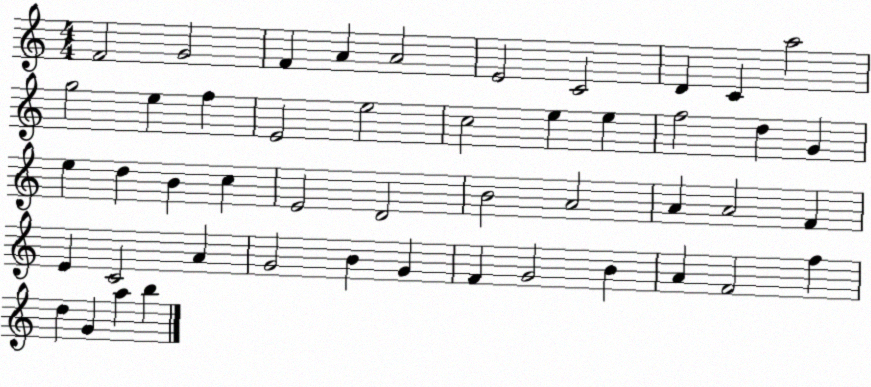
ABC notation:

X:1
T:
M:4/4
L:1/8
K:C
F4 G4 | F2 A2 A4 | E4 C4 | D2 C2 a4 |
g4 e2 f2 | E4 e4 | c4 e2 e2 | f4 d2 G2 |
e2 d2 B2 c2 | E4 D4 | B4 A4 | A2 A4 F2 |
E2 C4 A2 | G4 B2 G2 | F2 G4 B2 | A2 F4 f2 |
d2 G2 a2 b2 |]